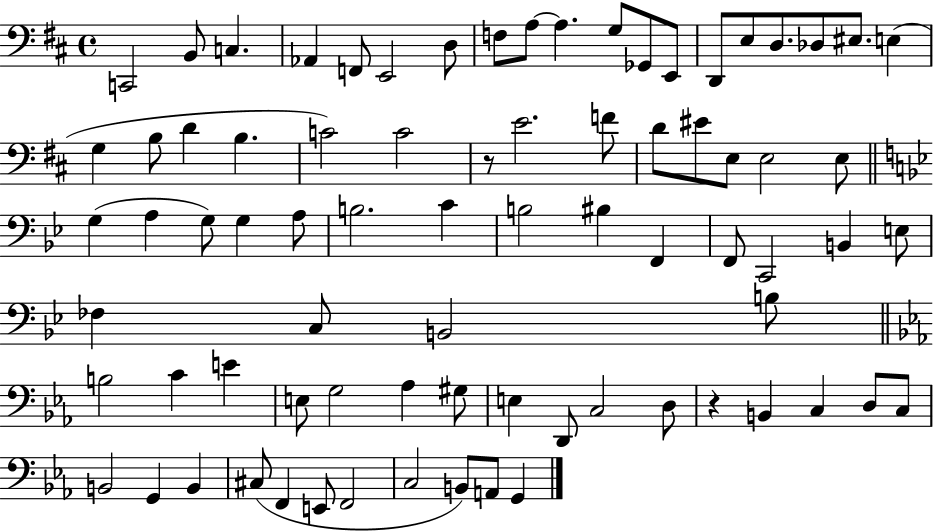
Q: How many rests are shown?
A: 2